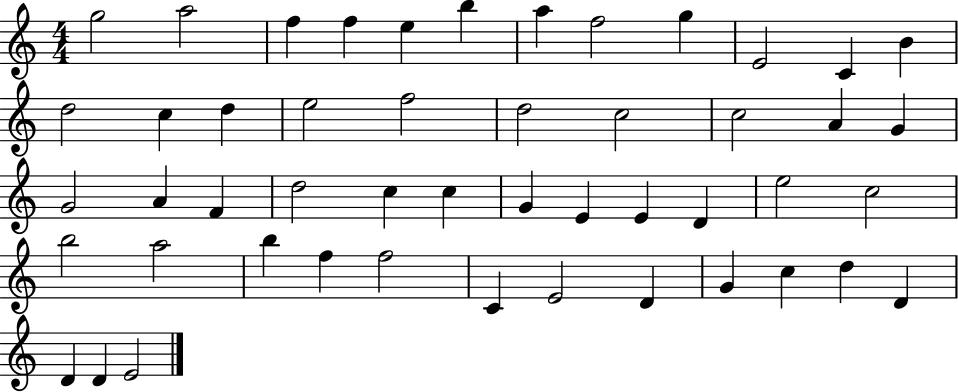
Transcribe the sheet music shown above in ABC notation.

X:1
T:
M:4/4
L:1/8
K:C
g4 a4 | f2 f2 e2 b2 | a2 f4 g2 | E4 C2 B2 |
d4 c2 d2 | e4 f4 | d4 c4 | c4 A2 G2 |
G4 A2 F2 | d4 c2 c2 | G2 E2 E2 D2 | e4 c4 |
b4 a4 | b2 f2 f4 | C2 E4 D2 | G2 c2 d2 D2 |
D2 D2 E4 |]